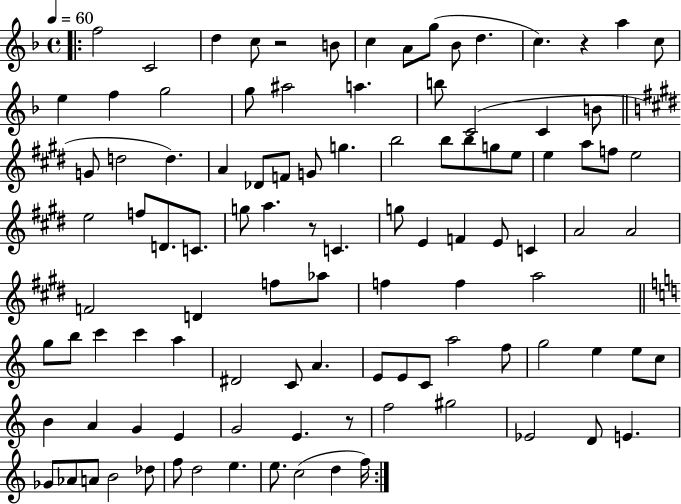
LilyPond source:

{
  \clef treble
  \time 4/4
  \defaultTimeSignature
  \key f \major
  \tempo 4 = 60
  \repeat volta 2 { \bar ".|:" f''2 c'2 | d''4 c''8 r2 b'8 | c''4 a'8 g''8( bes'8 d''4. | c''4.) r4 a''4 c''8 | \break e''4 f''4 g''2 | g''8 ais''2 a''4. | b''8 c'2( c'4 b'8 | \bar "||" \break \key e \major g'8 d''2 d''4.) | a'4 des'8 f'8 g'8 g''4. | b''2 b''8 b''8 g''8 e''8 | e''4 a''8 f''8 e''2 | \break e''2 f''8 d'8. c'8. | g''8 a''4. r8 c'4. | g''8 e'4 f'4 e'8 c'4 | a'2 a'2 | \break f'2 d'4 f''8 aes''8 | f''4 f''4 a''2 | \bar "||" \break \key a \minor g''8 b''8 c'''4 c'''4 a''4 | dis'2 c'8 a'4. | e'8 e'8 c'8 a''2 f''8 | g''2 e''4 e''8 c''8 | \break b'4 a'4 g'4 e'4 | g'2 e'4. r8 | f''2 gis''2 | ees'2 d'8 e'4. | \break ges'8 aes'8 a'8 b'2 des''8 | f''8 d''2 e''4. | e''8. c''2( d''4 f''16) | }
}